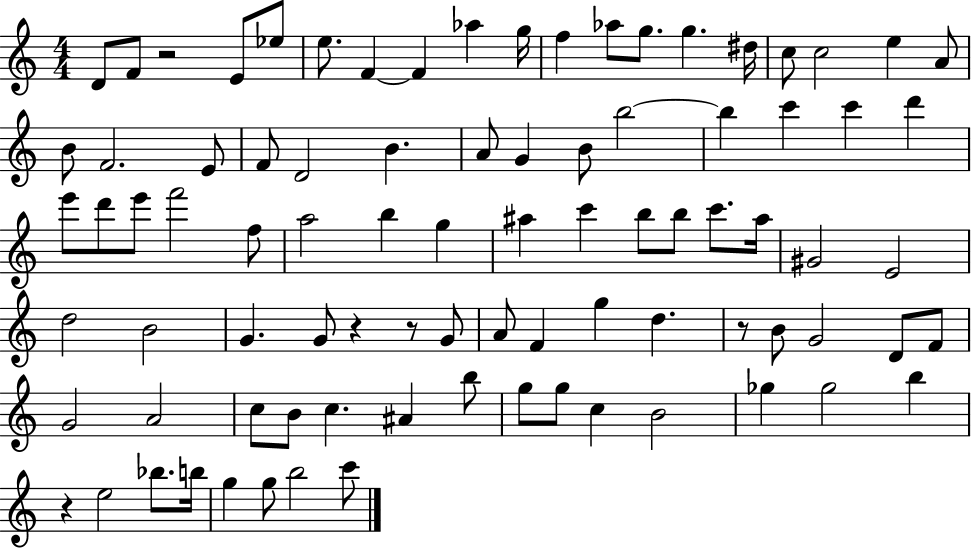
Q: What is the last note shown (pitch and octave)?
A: C6